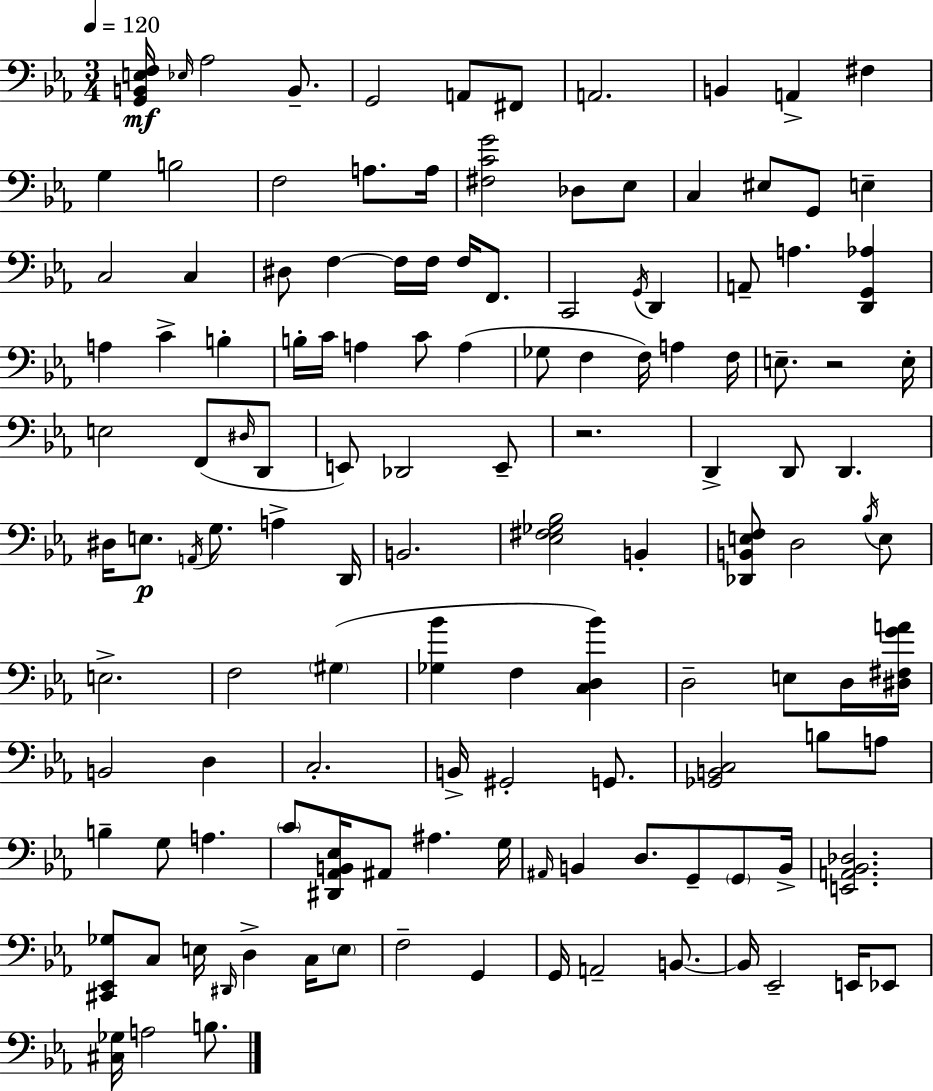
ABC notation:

X:1
T:
M:3/4
L:1/8
Q:1/4=120
K:Cm clef=bass
!mf![G,,=B,,=E,F,]/2 {_E,/2} A,4 !tenuto!=B,,3/2 | G,,4 =A,, ^F,, | =A,,6 | =B,,2 !accent!=A,,2 ^F,2 |
G,2 =B,4 | F,4 =A,3/2 =A,/2 | [^F,CG]4 _D, E, | C,2 ^E, G,, !tenuto!=E,2 |
C,4 C,2 | ^D, F,2- F,/2 F,/2 F,/2 F,,3/2 | C,,4 {/G,,/2} D,,2 | !tenuto!=A,, =A,3 [D,,G,,_A,]2 |
=A,2 !accent!C2 .=B,2 | .=B,/2 C/2 =A,2 C (=A,2 | _G, F,2 F,/2) =A,2 F,/2 | !tenuto!=E,3/2 z4 .=E,/2 |
=E,4 (F,, {^D,/2} =D,, | =E,,) _D,,4 !tenuto!=E,, | z6 | !accent!D,,2 D,, D,,3 |
^D,/2 !p!=E,3/2 {/=A,,/2} G,3/2 !accent!=A,2 =D,,/2 | =B,,6 | [E,^F,_G,B,]4 .=B,,2 | [_D,,=B,,=E,F,] =D,4 {/_B,/2} =E, |
!accent!=E,6 | F,4 (^G,2 | [_G,B]2 F,2 [C,D,B]2) | !tenuto!D,4 =E, D,/2 [^D,^F,G=A]/2 |
=B,,4 D,2 | .C,6 | !accent!=B,,/2 .^G,,4 =G,,3/2 | [_G,,=B,,C,]4 =B, =A, |
!tenuto!=B,2 G, =A,3 | C [^D,,A,,=B,,E,]/2 ^A,, ^A,3 G,/2 | {^A,,/2} =B,,2 D,3/2 !tenuto!G,, G,, !accent!=B,,/2 | [=E,,=A,,B,,_D,]6 |
[^C,,E,,_G,] =C, =E,/2 {^D,,/2} !accent!=D,2 =C,/2 =E, | !tenuto!F,4 G,,2 | G,,/2 !tenuto!=A,,4 =B,,3/2- | =B,,/2 !tenuto!E,,4 =E,,/2 _E,, |
[^C,_G,]/2 =A,4 =B,3/2 |]